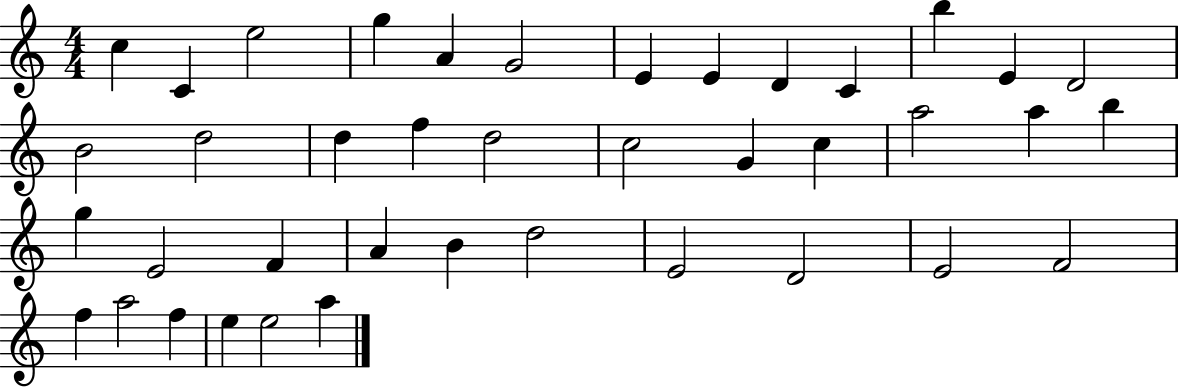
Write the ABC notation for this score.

X:1
T:
M:4/4
L:1/8
K:C
c2 C2 e4 | g2 A2 G4 | E2 E2 D2 C2 | b2 E2 D4 |
B4 d4 | d2 f2 d4 | c4 G2 c2 | a4 a2 b2 |
g2 E4 F2 | A2 B2 d4 | E4 D4 | E4 F4 |
f2 a4 f2 | e2 e4 a2 |]